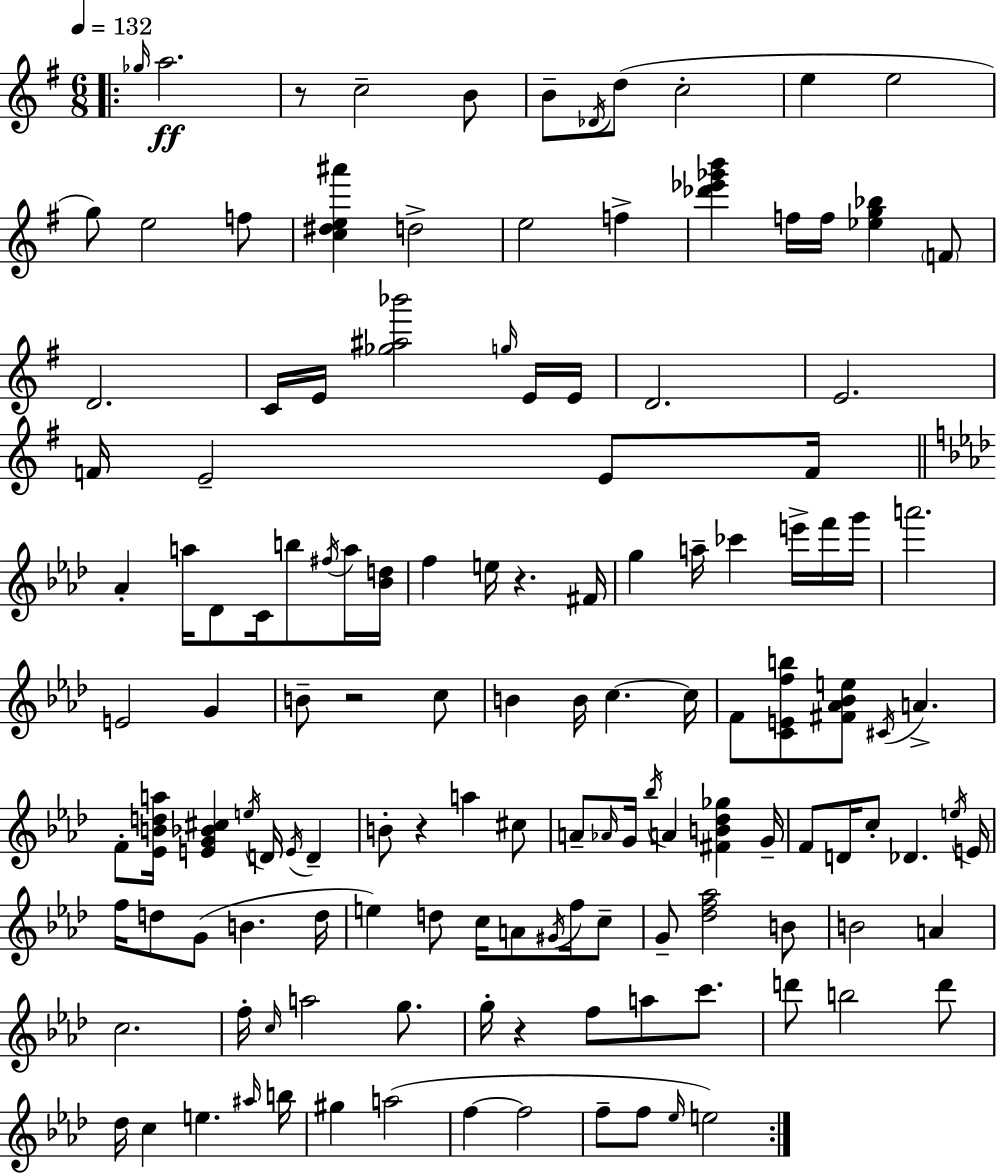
{Gb5/s} A5/h. R/e C5/h B4/e B4/e {Db4/s} D5/e C5/h E5/q E5/h G5/e E5/h F5/e [C5,D#5,E5,A#6]/q D5/h E5/h F5/q [Db6,Eb6,Gb6,B6]/q F5/s F5/s [Eb5,G5,Bb5]/q F4/e D4/h. C4/s E4/s [Gb5,A#5,Bb6]/h {G5/s} E4/s E4/s D4/h. E4/h. F4/s E4/h E4/e F4/s Ab4/q A5/s Db4/e C4/s B5/e {F#5/s} A5/s [Bb4,D5]/s F5/q E5/s R/q. F#4/s G5/q A5/s Cb6/q E6/s F6/s G6/s A6/h. E4/h G4/q B4/e R/h C5/e B4/q B4/s C5/q. C5/s F4/e [C4,E4,F5,B5]/e [F#4,Ab4,Bb4,E5]/e {C#4/s} A4/q. F4/e [Eb4,B4,D5,A5]/s [E4,G4,Bb4,C#5]/q {E5/s} D4/s {E4/s} D4/q B4/e R/q A5/q C#5/e A4/e {Ab4/s} G4/s {Bb5/s} A4/q [F#4,B4,Db5,Gb5]/q G4/s F4/e D4/s C5/e Db4/q. {E5/s} E4/s F5/s D5/e G4/e B4/q. D5/s E5/q D5/e C5/s A4/e {G#4/s} F5/s C5/e G4/e [Db5,F5,Ab5]/h B4/e B4/h A4/q C5/h. F5/s {C5/s} A5/h G5/e. G5/s R/q F5/e A5/e C6/e. D6/e B5/h D6/e Db5/s C5/q E5/q. {A#5/s} B5/s G#5/q A5/h F5/q F5/h F5/e F5/e {Eb5/s} E5/h